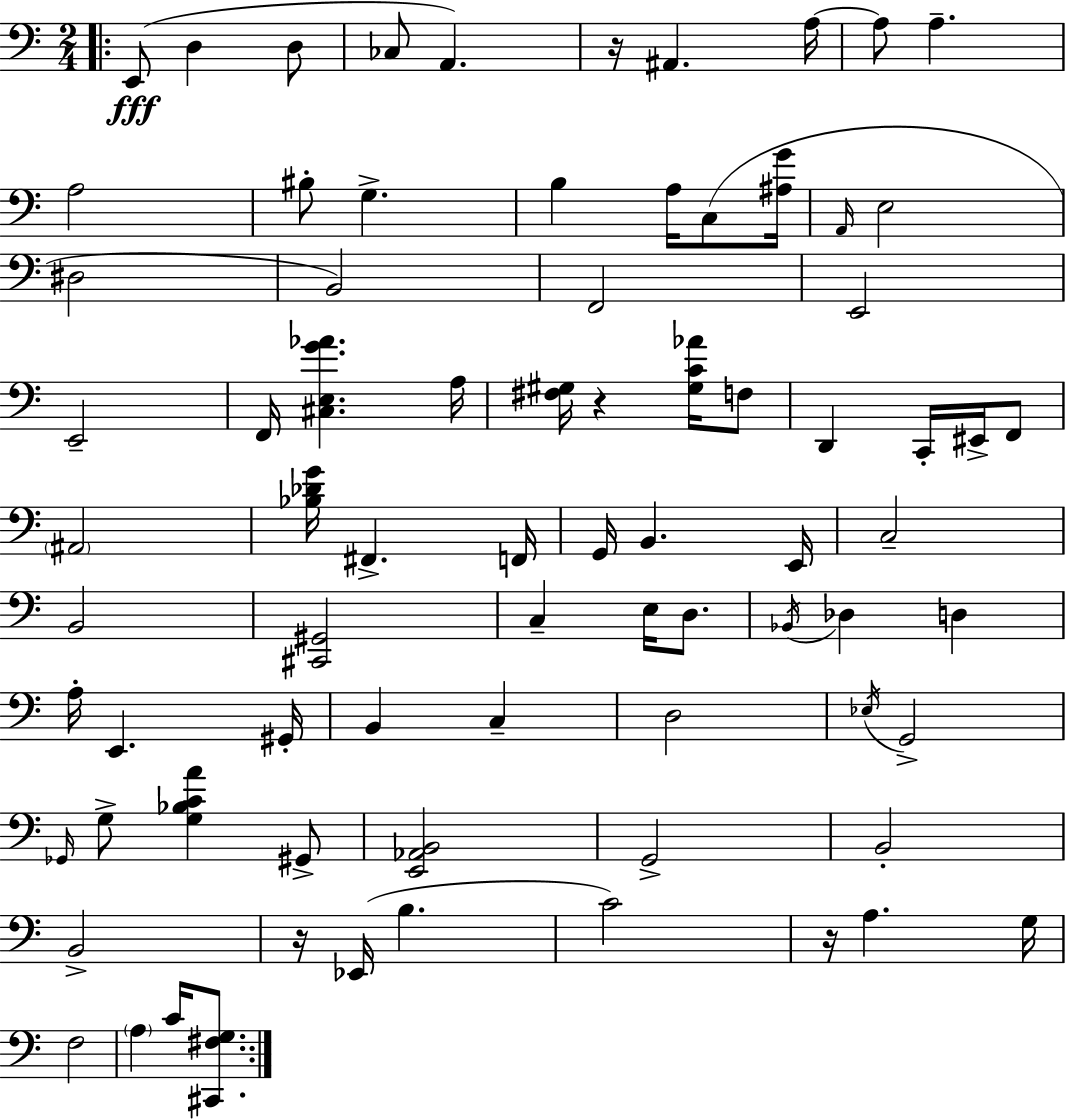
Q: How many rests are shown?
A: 4